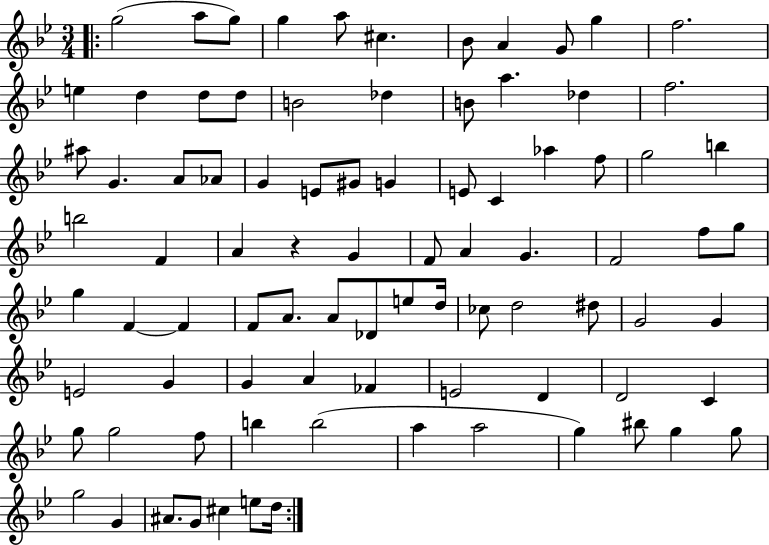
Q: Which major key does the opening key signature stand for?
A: Bb major